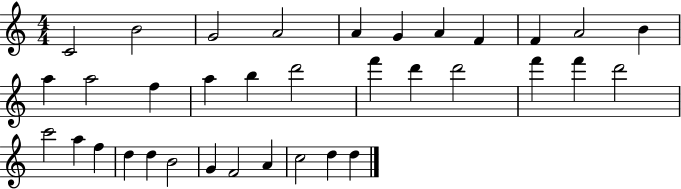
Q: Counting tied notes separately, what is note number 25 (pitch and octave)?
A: A5